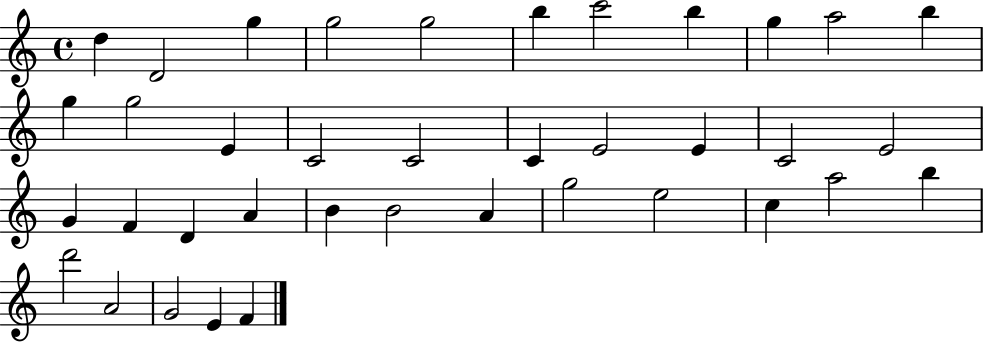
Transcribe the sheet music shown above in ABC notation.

X:1
T:
M:C
L:1/8
K:C
d2 D4 g2 | g4 g4 | b2 c'4 b2 | g2 a4 b2 |
g2 g4 E2 | C4 C4 | C2 E4 E2 | C4 E4 |
G2 F2 D2 A2 | B2 B4 A2 | g4 e4 | c2 a4 b2 |
d'4 A4 | G4 E2 F2 |]